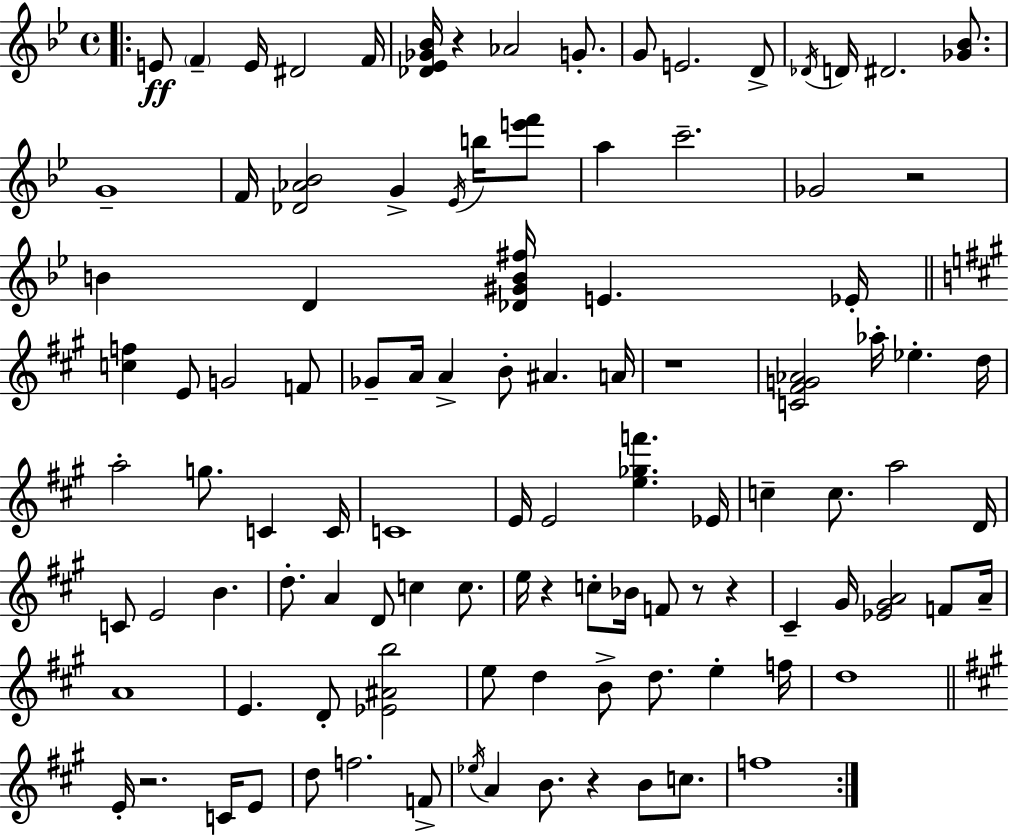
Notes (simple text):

E4/e F4/q E4/s D#4/h F4/s [Db4,Eb4,Gb4,Bb4]/s R/q Ab4/h G4/e. G4/e E4/h. D4/e {Db4/s} D4/s D#4/h. [Gb4,Bb4]/e. G4/w F4/s [Db4,Ab4,Bb4]/h G4/q {Eb4/s} B5/s [E6,F6]/e A5/q C6/h. Gb4/h R/h B4/q D4/q [Db4,G#4,B4,F#5]/s E4/q. Eb4/s [C5,F5]/q E4/e G4/h F4/e Gb4/e A4/s A4/q B4/e A#4/q. A4/s R/w [C4,F#4,G4,Ab4]/h Ab5/s Eb5/q. D5/s A5/h G5/e. C4/q C4/s C4/w E4/s E4/h [E5,Gb5,F6]/q. Eb4/s C5/q C5/e. A5/h D4/s C4/e E4/h B4/q. D5/e. A4/q D4/e C5/q C5/e. E5/s R/q C5/e Bb4/s F4/e R/e R/q C#4/q G#4/s [Eb4,G#4,A4]/h F4/e A4/s A4/w E4/q. D4/e [Eb4,A#4,B5]/h E5/e D5/q B4/e D5/e. E5/q F5/s D5/w E4/s R/h. C4/s E4/e D5/e F5/h. F4/e {Eb5/s} A4/q B4/e. R/q B4/e C5/e. F5/w